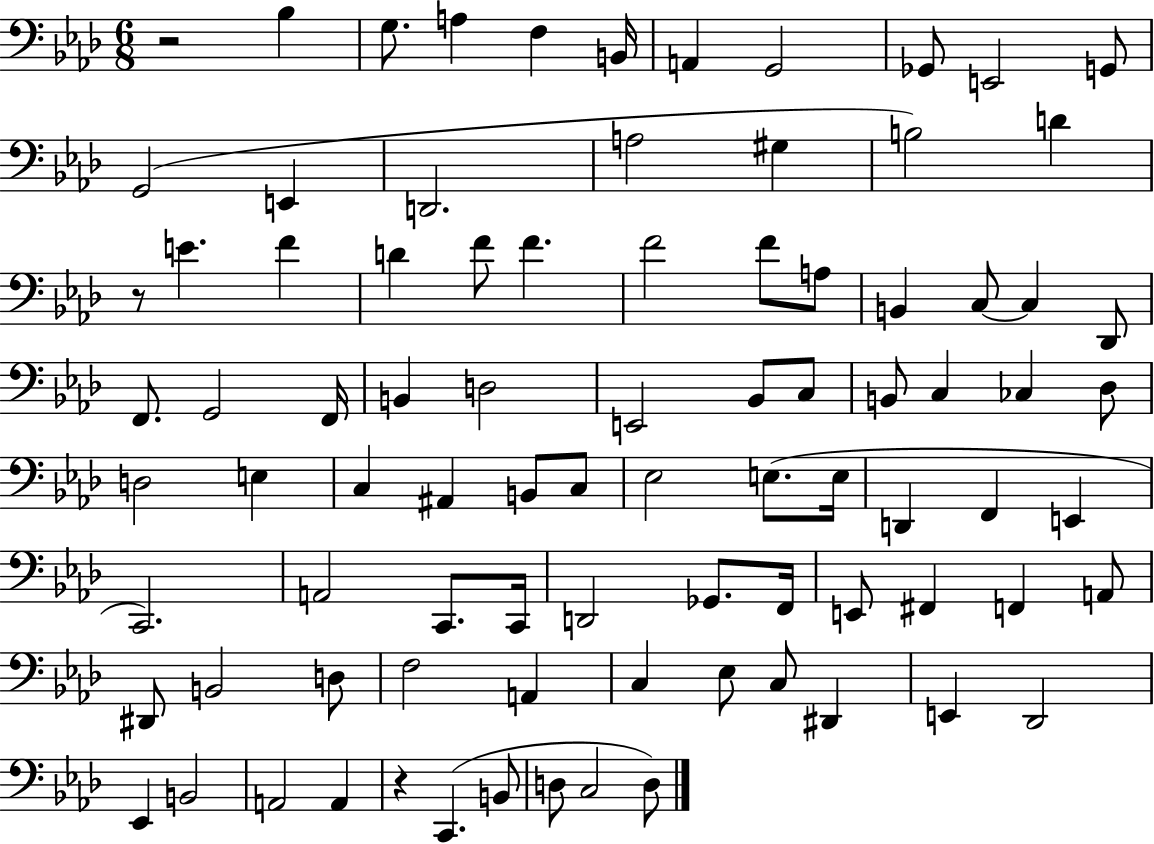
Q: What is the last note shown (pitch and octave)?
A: D3